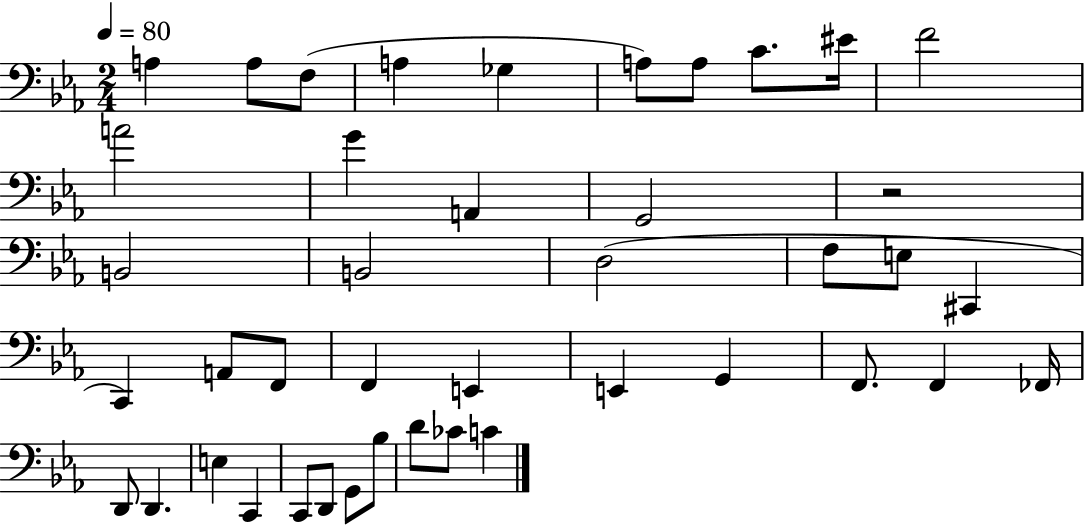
{
  \clef bass
  \numericTimeSignature
  \time 2/4
  \key ees \major
  \tempo 4 = 80
  a4 a8 f8( | a4 ges4 | a8) a8 c'8. eis'16 | f'2 | \break a'2 | g'4 a,4 | g,2 | r2 | \break b,2 | b,2 | d2( | f8 e8 cis,4 | \break c,4) a,8 f,8 | f,4 e,4 | e,4 g,4 | f,8. f,4 fes,16 | \break d,8 d,4. | e4 c,4 | c,8 d,8 g,8 bes8 | d'8 ces'8 c'4 | \break \bar "|."
}